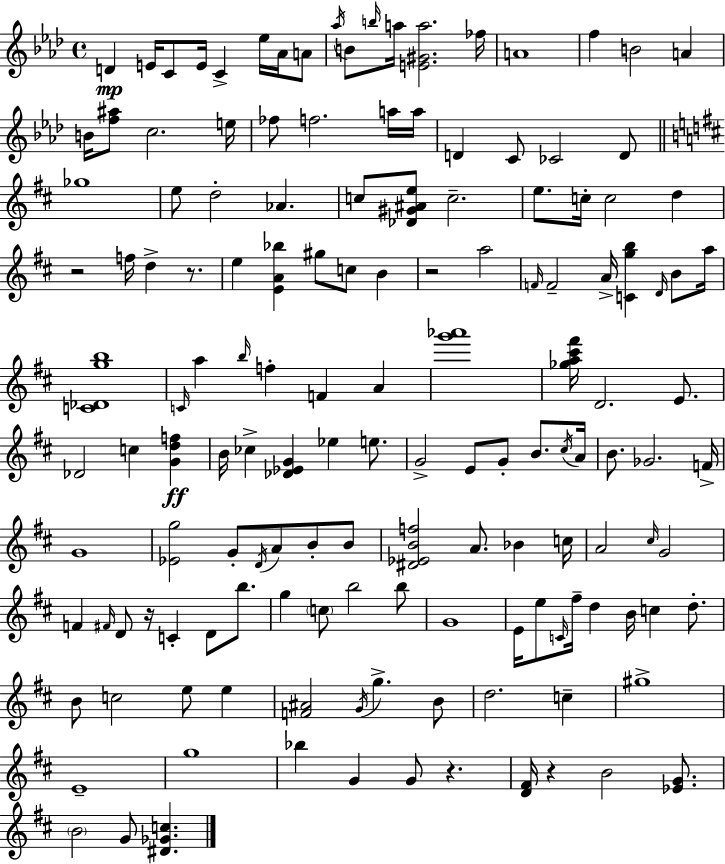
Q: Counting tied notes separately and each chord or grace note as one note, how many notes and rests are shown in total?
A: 145